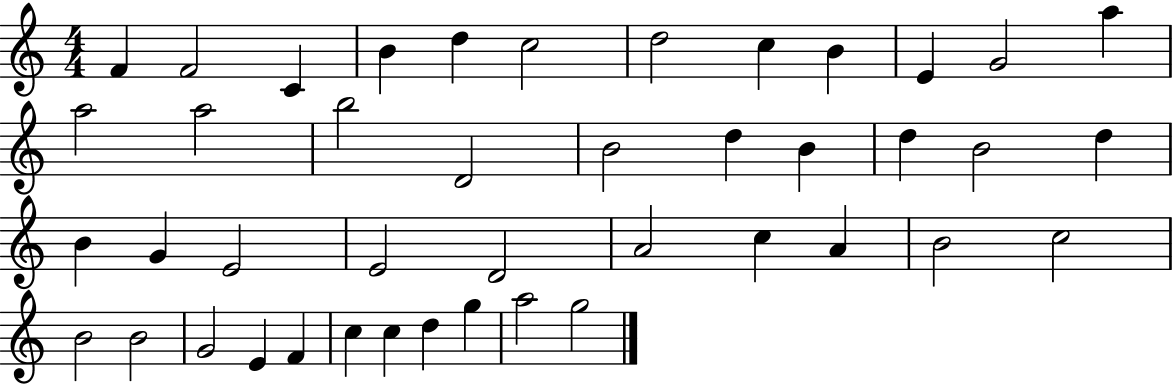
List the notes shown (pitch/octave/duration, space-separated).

F4/q F4/h C4/q B4/q D5/q C5/h D5/h C5/q B4/q E4/q G4/h A5/q A5/h A5/h B5/h D4/h B4/h D5/q B4/q D5/q B4/h D5/q B4/q G4/q E4/h E4/h D4/h A4/h C5/q A4/q B4/h C5/h B4/h B4/h G4/h E4/q F4/q C5/q C5/q D5/q G5/q A5/h G5/h